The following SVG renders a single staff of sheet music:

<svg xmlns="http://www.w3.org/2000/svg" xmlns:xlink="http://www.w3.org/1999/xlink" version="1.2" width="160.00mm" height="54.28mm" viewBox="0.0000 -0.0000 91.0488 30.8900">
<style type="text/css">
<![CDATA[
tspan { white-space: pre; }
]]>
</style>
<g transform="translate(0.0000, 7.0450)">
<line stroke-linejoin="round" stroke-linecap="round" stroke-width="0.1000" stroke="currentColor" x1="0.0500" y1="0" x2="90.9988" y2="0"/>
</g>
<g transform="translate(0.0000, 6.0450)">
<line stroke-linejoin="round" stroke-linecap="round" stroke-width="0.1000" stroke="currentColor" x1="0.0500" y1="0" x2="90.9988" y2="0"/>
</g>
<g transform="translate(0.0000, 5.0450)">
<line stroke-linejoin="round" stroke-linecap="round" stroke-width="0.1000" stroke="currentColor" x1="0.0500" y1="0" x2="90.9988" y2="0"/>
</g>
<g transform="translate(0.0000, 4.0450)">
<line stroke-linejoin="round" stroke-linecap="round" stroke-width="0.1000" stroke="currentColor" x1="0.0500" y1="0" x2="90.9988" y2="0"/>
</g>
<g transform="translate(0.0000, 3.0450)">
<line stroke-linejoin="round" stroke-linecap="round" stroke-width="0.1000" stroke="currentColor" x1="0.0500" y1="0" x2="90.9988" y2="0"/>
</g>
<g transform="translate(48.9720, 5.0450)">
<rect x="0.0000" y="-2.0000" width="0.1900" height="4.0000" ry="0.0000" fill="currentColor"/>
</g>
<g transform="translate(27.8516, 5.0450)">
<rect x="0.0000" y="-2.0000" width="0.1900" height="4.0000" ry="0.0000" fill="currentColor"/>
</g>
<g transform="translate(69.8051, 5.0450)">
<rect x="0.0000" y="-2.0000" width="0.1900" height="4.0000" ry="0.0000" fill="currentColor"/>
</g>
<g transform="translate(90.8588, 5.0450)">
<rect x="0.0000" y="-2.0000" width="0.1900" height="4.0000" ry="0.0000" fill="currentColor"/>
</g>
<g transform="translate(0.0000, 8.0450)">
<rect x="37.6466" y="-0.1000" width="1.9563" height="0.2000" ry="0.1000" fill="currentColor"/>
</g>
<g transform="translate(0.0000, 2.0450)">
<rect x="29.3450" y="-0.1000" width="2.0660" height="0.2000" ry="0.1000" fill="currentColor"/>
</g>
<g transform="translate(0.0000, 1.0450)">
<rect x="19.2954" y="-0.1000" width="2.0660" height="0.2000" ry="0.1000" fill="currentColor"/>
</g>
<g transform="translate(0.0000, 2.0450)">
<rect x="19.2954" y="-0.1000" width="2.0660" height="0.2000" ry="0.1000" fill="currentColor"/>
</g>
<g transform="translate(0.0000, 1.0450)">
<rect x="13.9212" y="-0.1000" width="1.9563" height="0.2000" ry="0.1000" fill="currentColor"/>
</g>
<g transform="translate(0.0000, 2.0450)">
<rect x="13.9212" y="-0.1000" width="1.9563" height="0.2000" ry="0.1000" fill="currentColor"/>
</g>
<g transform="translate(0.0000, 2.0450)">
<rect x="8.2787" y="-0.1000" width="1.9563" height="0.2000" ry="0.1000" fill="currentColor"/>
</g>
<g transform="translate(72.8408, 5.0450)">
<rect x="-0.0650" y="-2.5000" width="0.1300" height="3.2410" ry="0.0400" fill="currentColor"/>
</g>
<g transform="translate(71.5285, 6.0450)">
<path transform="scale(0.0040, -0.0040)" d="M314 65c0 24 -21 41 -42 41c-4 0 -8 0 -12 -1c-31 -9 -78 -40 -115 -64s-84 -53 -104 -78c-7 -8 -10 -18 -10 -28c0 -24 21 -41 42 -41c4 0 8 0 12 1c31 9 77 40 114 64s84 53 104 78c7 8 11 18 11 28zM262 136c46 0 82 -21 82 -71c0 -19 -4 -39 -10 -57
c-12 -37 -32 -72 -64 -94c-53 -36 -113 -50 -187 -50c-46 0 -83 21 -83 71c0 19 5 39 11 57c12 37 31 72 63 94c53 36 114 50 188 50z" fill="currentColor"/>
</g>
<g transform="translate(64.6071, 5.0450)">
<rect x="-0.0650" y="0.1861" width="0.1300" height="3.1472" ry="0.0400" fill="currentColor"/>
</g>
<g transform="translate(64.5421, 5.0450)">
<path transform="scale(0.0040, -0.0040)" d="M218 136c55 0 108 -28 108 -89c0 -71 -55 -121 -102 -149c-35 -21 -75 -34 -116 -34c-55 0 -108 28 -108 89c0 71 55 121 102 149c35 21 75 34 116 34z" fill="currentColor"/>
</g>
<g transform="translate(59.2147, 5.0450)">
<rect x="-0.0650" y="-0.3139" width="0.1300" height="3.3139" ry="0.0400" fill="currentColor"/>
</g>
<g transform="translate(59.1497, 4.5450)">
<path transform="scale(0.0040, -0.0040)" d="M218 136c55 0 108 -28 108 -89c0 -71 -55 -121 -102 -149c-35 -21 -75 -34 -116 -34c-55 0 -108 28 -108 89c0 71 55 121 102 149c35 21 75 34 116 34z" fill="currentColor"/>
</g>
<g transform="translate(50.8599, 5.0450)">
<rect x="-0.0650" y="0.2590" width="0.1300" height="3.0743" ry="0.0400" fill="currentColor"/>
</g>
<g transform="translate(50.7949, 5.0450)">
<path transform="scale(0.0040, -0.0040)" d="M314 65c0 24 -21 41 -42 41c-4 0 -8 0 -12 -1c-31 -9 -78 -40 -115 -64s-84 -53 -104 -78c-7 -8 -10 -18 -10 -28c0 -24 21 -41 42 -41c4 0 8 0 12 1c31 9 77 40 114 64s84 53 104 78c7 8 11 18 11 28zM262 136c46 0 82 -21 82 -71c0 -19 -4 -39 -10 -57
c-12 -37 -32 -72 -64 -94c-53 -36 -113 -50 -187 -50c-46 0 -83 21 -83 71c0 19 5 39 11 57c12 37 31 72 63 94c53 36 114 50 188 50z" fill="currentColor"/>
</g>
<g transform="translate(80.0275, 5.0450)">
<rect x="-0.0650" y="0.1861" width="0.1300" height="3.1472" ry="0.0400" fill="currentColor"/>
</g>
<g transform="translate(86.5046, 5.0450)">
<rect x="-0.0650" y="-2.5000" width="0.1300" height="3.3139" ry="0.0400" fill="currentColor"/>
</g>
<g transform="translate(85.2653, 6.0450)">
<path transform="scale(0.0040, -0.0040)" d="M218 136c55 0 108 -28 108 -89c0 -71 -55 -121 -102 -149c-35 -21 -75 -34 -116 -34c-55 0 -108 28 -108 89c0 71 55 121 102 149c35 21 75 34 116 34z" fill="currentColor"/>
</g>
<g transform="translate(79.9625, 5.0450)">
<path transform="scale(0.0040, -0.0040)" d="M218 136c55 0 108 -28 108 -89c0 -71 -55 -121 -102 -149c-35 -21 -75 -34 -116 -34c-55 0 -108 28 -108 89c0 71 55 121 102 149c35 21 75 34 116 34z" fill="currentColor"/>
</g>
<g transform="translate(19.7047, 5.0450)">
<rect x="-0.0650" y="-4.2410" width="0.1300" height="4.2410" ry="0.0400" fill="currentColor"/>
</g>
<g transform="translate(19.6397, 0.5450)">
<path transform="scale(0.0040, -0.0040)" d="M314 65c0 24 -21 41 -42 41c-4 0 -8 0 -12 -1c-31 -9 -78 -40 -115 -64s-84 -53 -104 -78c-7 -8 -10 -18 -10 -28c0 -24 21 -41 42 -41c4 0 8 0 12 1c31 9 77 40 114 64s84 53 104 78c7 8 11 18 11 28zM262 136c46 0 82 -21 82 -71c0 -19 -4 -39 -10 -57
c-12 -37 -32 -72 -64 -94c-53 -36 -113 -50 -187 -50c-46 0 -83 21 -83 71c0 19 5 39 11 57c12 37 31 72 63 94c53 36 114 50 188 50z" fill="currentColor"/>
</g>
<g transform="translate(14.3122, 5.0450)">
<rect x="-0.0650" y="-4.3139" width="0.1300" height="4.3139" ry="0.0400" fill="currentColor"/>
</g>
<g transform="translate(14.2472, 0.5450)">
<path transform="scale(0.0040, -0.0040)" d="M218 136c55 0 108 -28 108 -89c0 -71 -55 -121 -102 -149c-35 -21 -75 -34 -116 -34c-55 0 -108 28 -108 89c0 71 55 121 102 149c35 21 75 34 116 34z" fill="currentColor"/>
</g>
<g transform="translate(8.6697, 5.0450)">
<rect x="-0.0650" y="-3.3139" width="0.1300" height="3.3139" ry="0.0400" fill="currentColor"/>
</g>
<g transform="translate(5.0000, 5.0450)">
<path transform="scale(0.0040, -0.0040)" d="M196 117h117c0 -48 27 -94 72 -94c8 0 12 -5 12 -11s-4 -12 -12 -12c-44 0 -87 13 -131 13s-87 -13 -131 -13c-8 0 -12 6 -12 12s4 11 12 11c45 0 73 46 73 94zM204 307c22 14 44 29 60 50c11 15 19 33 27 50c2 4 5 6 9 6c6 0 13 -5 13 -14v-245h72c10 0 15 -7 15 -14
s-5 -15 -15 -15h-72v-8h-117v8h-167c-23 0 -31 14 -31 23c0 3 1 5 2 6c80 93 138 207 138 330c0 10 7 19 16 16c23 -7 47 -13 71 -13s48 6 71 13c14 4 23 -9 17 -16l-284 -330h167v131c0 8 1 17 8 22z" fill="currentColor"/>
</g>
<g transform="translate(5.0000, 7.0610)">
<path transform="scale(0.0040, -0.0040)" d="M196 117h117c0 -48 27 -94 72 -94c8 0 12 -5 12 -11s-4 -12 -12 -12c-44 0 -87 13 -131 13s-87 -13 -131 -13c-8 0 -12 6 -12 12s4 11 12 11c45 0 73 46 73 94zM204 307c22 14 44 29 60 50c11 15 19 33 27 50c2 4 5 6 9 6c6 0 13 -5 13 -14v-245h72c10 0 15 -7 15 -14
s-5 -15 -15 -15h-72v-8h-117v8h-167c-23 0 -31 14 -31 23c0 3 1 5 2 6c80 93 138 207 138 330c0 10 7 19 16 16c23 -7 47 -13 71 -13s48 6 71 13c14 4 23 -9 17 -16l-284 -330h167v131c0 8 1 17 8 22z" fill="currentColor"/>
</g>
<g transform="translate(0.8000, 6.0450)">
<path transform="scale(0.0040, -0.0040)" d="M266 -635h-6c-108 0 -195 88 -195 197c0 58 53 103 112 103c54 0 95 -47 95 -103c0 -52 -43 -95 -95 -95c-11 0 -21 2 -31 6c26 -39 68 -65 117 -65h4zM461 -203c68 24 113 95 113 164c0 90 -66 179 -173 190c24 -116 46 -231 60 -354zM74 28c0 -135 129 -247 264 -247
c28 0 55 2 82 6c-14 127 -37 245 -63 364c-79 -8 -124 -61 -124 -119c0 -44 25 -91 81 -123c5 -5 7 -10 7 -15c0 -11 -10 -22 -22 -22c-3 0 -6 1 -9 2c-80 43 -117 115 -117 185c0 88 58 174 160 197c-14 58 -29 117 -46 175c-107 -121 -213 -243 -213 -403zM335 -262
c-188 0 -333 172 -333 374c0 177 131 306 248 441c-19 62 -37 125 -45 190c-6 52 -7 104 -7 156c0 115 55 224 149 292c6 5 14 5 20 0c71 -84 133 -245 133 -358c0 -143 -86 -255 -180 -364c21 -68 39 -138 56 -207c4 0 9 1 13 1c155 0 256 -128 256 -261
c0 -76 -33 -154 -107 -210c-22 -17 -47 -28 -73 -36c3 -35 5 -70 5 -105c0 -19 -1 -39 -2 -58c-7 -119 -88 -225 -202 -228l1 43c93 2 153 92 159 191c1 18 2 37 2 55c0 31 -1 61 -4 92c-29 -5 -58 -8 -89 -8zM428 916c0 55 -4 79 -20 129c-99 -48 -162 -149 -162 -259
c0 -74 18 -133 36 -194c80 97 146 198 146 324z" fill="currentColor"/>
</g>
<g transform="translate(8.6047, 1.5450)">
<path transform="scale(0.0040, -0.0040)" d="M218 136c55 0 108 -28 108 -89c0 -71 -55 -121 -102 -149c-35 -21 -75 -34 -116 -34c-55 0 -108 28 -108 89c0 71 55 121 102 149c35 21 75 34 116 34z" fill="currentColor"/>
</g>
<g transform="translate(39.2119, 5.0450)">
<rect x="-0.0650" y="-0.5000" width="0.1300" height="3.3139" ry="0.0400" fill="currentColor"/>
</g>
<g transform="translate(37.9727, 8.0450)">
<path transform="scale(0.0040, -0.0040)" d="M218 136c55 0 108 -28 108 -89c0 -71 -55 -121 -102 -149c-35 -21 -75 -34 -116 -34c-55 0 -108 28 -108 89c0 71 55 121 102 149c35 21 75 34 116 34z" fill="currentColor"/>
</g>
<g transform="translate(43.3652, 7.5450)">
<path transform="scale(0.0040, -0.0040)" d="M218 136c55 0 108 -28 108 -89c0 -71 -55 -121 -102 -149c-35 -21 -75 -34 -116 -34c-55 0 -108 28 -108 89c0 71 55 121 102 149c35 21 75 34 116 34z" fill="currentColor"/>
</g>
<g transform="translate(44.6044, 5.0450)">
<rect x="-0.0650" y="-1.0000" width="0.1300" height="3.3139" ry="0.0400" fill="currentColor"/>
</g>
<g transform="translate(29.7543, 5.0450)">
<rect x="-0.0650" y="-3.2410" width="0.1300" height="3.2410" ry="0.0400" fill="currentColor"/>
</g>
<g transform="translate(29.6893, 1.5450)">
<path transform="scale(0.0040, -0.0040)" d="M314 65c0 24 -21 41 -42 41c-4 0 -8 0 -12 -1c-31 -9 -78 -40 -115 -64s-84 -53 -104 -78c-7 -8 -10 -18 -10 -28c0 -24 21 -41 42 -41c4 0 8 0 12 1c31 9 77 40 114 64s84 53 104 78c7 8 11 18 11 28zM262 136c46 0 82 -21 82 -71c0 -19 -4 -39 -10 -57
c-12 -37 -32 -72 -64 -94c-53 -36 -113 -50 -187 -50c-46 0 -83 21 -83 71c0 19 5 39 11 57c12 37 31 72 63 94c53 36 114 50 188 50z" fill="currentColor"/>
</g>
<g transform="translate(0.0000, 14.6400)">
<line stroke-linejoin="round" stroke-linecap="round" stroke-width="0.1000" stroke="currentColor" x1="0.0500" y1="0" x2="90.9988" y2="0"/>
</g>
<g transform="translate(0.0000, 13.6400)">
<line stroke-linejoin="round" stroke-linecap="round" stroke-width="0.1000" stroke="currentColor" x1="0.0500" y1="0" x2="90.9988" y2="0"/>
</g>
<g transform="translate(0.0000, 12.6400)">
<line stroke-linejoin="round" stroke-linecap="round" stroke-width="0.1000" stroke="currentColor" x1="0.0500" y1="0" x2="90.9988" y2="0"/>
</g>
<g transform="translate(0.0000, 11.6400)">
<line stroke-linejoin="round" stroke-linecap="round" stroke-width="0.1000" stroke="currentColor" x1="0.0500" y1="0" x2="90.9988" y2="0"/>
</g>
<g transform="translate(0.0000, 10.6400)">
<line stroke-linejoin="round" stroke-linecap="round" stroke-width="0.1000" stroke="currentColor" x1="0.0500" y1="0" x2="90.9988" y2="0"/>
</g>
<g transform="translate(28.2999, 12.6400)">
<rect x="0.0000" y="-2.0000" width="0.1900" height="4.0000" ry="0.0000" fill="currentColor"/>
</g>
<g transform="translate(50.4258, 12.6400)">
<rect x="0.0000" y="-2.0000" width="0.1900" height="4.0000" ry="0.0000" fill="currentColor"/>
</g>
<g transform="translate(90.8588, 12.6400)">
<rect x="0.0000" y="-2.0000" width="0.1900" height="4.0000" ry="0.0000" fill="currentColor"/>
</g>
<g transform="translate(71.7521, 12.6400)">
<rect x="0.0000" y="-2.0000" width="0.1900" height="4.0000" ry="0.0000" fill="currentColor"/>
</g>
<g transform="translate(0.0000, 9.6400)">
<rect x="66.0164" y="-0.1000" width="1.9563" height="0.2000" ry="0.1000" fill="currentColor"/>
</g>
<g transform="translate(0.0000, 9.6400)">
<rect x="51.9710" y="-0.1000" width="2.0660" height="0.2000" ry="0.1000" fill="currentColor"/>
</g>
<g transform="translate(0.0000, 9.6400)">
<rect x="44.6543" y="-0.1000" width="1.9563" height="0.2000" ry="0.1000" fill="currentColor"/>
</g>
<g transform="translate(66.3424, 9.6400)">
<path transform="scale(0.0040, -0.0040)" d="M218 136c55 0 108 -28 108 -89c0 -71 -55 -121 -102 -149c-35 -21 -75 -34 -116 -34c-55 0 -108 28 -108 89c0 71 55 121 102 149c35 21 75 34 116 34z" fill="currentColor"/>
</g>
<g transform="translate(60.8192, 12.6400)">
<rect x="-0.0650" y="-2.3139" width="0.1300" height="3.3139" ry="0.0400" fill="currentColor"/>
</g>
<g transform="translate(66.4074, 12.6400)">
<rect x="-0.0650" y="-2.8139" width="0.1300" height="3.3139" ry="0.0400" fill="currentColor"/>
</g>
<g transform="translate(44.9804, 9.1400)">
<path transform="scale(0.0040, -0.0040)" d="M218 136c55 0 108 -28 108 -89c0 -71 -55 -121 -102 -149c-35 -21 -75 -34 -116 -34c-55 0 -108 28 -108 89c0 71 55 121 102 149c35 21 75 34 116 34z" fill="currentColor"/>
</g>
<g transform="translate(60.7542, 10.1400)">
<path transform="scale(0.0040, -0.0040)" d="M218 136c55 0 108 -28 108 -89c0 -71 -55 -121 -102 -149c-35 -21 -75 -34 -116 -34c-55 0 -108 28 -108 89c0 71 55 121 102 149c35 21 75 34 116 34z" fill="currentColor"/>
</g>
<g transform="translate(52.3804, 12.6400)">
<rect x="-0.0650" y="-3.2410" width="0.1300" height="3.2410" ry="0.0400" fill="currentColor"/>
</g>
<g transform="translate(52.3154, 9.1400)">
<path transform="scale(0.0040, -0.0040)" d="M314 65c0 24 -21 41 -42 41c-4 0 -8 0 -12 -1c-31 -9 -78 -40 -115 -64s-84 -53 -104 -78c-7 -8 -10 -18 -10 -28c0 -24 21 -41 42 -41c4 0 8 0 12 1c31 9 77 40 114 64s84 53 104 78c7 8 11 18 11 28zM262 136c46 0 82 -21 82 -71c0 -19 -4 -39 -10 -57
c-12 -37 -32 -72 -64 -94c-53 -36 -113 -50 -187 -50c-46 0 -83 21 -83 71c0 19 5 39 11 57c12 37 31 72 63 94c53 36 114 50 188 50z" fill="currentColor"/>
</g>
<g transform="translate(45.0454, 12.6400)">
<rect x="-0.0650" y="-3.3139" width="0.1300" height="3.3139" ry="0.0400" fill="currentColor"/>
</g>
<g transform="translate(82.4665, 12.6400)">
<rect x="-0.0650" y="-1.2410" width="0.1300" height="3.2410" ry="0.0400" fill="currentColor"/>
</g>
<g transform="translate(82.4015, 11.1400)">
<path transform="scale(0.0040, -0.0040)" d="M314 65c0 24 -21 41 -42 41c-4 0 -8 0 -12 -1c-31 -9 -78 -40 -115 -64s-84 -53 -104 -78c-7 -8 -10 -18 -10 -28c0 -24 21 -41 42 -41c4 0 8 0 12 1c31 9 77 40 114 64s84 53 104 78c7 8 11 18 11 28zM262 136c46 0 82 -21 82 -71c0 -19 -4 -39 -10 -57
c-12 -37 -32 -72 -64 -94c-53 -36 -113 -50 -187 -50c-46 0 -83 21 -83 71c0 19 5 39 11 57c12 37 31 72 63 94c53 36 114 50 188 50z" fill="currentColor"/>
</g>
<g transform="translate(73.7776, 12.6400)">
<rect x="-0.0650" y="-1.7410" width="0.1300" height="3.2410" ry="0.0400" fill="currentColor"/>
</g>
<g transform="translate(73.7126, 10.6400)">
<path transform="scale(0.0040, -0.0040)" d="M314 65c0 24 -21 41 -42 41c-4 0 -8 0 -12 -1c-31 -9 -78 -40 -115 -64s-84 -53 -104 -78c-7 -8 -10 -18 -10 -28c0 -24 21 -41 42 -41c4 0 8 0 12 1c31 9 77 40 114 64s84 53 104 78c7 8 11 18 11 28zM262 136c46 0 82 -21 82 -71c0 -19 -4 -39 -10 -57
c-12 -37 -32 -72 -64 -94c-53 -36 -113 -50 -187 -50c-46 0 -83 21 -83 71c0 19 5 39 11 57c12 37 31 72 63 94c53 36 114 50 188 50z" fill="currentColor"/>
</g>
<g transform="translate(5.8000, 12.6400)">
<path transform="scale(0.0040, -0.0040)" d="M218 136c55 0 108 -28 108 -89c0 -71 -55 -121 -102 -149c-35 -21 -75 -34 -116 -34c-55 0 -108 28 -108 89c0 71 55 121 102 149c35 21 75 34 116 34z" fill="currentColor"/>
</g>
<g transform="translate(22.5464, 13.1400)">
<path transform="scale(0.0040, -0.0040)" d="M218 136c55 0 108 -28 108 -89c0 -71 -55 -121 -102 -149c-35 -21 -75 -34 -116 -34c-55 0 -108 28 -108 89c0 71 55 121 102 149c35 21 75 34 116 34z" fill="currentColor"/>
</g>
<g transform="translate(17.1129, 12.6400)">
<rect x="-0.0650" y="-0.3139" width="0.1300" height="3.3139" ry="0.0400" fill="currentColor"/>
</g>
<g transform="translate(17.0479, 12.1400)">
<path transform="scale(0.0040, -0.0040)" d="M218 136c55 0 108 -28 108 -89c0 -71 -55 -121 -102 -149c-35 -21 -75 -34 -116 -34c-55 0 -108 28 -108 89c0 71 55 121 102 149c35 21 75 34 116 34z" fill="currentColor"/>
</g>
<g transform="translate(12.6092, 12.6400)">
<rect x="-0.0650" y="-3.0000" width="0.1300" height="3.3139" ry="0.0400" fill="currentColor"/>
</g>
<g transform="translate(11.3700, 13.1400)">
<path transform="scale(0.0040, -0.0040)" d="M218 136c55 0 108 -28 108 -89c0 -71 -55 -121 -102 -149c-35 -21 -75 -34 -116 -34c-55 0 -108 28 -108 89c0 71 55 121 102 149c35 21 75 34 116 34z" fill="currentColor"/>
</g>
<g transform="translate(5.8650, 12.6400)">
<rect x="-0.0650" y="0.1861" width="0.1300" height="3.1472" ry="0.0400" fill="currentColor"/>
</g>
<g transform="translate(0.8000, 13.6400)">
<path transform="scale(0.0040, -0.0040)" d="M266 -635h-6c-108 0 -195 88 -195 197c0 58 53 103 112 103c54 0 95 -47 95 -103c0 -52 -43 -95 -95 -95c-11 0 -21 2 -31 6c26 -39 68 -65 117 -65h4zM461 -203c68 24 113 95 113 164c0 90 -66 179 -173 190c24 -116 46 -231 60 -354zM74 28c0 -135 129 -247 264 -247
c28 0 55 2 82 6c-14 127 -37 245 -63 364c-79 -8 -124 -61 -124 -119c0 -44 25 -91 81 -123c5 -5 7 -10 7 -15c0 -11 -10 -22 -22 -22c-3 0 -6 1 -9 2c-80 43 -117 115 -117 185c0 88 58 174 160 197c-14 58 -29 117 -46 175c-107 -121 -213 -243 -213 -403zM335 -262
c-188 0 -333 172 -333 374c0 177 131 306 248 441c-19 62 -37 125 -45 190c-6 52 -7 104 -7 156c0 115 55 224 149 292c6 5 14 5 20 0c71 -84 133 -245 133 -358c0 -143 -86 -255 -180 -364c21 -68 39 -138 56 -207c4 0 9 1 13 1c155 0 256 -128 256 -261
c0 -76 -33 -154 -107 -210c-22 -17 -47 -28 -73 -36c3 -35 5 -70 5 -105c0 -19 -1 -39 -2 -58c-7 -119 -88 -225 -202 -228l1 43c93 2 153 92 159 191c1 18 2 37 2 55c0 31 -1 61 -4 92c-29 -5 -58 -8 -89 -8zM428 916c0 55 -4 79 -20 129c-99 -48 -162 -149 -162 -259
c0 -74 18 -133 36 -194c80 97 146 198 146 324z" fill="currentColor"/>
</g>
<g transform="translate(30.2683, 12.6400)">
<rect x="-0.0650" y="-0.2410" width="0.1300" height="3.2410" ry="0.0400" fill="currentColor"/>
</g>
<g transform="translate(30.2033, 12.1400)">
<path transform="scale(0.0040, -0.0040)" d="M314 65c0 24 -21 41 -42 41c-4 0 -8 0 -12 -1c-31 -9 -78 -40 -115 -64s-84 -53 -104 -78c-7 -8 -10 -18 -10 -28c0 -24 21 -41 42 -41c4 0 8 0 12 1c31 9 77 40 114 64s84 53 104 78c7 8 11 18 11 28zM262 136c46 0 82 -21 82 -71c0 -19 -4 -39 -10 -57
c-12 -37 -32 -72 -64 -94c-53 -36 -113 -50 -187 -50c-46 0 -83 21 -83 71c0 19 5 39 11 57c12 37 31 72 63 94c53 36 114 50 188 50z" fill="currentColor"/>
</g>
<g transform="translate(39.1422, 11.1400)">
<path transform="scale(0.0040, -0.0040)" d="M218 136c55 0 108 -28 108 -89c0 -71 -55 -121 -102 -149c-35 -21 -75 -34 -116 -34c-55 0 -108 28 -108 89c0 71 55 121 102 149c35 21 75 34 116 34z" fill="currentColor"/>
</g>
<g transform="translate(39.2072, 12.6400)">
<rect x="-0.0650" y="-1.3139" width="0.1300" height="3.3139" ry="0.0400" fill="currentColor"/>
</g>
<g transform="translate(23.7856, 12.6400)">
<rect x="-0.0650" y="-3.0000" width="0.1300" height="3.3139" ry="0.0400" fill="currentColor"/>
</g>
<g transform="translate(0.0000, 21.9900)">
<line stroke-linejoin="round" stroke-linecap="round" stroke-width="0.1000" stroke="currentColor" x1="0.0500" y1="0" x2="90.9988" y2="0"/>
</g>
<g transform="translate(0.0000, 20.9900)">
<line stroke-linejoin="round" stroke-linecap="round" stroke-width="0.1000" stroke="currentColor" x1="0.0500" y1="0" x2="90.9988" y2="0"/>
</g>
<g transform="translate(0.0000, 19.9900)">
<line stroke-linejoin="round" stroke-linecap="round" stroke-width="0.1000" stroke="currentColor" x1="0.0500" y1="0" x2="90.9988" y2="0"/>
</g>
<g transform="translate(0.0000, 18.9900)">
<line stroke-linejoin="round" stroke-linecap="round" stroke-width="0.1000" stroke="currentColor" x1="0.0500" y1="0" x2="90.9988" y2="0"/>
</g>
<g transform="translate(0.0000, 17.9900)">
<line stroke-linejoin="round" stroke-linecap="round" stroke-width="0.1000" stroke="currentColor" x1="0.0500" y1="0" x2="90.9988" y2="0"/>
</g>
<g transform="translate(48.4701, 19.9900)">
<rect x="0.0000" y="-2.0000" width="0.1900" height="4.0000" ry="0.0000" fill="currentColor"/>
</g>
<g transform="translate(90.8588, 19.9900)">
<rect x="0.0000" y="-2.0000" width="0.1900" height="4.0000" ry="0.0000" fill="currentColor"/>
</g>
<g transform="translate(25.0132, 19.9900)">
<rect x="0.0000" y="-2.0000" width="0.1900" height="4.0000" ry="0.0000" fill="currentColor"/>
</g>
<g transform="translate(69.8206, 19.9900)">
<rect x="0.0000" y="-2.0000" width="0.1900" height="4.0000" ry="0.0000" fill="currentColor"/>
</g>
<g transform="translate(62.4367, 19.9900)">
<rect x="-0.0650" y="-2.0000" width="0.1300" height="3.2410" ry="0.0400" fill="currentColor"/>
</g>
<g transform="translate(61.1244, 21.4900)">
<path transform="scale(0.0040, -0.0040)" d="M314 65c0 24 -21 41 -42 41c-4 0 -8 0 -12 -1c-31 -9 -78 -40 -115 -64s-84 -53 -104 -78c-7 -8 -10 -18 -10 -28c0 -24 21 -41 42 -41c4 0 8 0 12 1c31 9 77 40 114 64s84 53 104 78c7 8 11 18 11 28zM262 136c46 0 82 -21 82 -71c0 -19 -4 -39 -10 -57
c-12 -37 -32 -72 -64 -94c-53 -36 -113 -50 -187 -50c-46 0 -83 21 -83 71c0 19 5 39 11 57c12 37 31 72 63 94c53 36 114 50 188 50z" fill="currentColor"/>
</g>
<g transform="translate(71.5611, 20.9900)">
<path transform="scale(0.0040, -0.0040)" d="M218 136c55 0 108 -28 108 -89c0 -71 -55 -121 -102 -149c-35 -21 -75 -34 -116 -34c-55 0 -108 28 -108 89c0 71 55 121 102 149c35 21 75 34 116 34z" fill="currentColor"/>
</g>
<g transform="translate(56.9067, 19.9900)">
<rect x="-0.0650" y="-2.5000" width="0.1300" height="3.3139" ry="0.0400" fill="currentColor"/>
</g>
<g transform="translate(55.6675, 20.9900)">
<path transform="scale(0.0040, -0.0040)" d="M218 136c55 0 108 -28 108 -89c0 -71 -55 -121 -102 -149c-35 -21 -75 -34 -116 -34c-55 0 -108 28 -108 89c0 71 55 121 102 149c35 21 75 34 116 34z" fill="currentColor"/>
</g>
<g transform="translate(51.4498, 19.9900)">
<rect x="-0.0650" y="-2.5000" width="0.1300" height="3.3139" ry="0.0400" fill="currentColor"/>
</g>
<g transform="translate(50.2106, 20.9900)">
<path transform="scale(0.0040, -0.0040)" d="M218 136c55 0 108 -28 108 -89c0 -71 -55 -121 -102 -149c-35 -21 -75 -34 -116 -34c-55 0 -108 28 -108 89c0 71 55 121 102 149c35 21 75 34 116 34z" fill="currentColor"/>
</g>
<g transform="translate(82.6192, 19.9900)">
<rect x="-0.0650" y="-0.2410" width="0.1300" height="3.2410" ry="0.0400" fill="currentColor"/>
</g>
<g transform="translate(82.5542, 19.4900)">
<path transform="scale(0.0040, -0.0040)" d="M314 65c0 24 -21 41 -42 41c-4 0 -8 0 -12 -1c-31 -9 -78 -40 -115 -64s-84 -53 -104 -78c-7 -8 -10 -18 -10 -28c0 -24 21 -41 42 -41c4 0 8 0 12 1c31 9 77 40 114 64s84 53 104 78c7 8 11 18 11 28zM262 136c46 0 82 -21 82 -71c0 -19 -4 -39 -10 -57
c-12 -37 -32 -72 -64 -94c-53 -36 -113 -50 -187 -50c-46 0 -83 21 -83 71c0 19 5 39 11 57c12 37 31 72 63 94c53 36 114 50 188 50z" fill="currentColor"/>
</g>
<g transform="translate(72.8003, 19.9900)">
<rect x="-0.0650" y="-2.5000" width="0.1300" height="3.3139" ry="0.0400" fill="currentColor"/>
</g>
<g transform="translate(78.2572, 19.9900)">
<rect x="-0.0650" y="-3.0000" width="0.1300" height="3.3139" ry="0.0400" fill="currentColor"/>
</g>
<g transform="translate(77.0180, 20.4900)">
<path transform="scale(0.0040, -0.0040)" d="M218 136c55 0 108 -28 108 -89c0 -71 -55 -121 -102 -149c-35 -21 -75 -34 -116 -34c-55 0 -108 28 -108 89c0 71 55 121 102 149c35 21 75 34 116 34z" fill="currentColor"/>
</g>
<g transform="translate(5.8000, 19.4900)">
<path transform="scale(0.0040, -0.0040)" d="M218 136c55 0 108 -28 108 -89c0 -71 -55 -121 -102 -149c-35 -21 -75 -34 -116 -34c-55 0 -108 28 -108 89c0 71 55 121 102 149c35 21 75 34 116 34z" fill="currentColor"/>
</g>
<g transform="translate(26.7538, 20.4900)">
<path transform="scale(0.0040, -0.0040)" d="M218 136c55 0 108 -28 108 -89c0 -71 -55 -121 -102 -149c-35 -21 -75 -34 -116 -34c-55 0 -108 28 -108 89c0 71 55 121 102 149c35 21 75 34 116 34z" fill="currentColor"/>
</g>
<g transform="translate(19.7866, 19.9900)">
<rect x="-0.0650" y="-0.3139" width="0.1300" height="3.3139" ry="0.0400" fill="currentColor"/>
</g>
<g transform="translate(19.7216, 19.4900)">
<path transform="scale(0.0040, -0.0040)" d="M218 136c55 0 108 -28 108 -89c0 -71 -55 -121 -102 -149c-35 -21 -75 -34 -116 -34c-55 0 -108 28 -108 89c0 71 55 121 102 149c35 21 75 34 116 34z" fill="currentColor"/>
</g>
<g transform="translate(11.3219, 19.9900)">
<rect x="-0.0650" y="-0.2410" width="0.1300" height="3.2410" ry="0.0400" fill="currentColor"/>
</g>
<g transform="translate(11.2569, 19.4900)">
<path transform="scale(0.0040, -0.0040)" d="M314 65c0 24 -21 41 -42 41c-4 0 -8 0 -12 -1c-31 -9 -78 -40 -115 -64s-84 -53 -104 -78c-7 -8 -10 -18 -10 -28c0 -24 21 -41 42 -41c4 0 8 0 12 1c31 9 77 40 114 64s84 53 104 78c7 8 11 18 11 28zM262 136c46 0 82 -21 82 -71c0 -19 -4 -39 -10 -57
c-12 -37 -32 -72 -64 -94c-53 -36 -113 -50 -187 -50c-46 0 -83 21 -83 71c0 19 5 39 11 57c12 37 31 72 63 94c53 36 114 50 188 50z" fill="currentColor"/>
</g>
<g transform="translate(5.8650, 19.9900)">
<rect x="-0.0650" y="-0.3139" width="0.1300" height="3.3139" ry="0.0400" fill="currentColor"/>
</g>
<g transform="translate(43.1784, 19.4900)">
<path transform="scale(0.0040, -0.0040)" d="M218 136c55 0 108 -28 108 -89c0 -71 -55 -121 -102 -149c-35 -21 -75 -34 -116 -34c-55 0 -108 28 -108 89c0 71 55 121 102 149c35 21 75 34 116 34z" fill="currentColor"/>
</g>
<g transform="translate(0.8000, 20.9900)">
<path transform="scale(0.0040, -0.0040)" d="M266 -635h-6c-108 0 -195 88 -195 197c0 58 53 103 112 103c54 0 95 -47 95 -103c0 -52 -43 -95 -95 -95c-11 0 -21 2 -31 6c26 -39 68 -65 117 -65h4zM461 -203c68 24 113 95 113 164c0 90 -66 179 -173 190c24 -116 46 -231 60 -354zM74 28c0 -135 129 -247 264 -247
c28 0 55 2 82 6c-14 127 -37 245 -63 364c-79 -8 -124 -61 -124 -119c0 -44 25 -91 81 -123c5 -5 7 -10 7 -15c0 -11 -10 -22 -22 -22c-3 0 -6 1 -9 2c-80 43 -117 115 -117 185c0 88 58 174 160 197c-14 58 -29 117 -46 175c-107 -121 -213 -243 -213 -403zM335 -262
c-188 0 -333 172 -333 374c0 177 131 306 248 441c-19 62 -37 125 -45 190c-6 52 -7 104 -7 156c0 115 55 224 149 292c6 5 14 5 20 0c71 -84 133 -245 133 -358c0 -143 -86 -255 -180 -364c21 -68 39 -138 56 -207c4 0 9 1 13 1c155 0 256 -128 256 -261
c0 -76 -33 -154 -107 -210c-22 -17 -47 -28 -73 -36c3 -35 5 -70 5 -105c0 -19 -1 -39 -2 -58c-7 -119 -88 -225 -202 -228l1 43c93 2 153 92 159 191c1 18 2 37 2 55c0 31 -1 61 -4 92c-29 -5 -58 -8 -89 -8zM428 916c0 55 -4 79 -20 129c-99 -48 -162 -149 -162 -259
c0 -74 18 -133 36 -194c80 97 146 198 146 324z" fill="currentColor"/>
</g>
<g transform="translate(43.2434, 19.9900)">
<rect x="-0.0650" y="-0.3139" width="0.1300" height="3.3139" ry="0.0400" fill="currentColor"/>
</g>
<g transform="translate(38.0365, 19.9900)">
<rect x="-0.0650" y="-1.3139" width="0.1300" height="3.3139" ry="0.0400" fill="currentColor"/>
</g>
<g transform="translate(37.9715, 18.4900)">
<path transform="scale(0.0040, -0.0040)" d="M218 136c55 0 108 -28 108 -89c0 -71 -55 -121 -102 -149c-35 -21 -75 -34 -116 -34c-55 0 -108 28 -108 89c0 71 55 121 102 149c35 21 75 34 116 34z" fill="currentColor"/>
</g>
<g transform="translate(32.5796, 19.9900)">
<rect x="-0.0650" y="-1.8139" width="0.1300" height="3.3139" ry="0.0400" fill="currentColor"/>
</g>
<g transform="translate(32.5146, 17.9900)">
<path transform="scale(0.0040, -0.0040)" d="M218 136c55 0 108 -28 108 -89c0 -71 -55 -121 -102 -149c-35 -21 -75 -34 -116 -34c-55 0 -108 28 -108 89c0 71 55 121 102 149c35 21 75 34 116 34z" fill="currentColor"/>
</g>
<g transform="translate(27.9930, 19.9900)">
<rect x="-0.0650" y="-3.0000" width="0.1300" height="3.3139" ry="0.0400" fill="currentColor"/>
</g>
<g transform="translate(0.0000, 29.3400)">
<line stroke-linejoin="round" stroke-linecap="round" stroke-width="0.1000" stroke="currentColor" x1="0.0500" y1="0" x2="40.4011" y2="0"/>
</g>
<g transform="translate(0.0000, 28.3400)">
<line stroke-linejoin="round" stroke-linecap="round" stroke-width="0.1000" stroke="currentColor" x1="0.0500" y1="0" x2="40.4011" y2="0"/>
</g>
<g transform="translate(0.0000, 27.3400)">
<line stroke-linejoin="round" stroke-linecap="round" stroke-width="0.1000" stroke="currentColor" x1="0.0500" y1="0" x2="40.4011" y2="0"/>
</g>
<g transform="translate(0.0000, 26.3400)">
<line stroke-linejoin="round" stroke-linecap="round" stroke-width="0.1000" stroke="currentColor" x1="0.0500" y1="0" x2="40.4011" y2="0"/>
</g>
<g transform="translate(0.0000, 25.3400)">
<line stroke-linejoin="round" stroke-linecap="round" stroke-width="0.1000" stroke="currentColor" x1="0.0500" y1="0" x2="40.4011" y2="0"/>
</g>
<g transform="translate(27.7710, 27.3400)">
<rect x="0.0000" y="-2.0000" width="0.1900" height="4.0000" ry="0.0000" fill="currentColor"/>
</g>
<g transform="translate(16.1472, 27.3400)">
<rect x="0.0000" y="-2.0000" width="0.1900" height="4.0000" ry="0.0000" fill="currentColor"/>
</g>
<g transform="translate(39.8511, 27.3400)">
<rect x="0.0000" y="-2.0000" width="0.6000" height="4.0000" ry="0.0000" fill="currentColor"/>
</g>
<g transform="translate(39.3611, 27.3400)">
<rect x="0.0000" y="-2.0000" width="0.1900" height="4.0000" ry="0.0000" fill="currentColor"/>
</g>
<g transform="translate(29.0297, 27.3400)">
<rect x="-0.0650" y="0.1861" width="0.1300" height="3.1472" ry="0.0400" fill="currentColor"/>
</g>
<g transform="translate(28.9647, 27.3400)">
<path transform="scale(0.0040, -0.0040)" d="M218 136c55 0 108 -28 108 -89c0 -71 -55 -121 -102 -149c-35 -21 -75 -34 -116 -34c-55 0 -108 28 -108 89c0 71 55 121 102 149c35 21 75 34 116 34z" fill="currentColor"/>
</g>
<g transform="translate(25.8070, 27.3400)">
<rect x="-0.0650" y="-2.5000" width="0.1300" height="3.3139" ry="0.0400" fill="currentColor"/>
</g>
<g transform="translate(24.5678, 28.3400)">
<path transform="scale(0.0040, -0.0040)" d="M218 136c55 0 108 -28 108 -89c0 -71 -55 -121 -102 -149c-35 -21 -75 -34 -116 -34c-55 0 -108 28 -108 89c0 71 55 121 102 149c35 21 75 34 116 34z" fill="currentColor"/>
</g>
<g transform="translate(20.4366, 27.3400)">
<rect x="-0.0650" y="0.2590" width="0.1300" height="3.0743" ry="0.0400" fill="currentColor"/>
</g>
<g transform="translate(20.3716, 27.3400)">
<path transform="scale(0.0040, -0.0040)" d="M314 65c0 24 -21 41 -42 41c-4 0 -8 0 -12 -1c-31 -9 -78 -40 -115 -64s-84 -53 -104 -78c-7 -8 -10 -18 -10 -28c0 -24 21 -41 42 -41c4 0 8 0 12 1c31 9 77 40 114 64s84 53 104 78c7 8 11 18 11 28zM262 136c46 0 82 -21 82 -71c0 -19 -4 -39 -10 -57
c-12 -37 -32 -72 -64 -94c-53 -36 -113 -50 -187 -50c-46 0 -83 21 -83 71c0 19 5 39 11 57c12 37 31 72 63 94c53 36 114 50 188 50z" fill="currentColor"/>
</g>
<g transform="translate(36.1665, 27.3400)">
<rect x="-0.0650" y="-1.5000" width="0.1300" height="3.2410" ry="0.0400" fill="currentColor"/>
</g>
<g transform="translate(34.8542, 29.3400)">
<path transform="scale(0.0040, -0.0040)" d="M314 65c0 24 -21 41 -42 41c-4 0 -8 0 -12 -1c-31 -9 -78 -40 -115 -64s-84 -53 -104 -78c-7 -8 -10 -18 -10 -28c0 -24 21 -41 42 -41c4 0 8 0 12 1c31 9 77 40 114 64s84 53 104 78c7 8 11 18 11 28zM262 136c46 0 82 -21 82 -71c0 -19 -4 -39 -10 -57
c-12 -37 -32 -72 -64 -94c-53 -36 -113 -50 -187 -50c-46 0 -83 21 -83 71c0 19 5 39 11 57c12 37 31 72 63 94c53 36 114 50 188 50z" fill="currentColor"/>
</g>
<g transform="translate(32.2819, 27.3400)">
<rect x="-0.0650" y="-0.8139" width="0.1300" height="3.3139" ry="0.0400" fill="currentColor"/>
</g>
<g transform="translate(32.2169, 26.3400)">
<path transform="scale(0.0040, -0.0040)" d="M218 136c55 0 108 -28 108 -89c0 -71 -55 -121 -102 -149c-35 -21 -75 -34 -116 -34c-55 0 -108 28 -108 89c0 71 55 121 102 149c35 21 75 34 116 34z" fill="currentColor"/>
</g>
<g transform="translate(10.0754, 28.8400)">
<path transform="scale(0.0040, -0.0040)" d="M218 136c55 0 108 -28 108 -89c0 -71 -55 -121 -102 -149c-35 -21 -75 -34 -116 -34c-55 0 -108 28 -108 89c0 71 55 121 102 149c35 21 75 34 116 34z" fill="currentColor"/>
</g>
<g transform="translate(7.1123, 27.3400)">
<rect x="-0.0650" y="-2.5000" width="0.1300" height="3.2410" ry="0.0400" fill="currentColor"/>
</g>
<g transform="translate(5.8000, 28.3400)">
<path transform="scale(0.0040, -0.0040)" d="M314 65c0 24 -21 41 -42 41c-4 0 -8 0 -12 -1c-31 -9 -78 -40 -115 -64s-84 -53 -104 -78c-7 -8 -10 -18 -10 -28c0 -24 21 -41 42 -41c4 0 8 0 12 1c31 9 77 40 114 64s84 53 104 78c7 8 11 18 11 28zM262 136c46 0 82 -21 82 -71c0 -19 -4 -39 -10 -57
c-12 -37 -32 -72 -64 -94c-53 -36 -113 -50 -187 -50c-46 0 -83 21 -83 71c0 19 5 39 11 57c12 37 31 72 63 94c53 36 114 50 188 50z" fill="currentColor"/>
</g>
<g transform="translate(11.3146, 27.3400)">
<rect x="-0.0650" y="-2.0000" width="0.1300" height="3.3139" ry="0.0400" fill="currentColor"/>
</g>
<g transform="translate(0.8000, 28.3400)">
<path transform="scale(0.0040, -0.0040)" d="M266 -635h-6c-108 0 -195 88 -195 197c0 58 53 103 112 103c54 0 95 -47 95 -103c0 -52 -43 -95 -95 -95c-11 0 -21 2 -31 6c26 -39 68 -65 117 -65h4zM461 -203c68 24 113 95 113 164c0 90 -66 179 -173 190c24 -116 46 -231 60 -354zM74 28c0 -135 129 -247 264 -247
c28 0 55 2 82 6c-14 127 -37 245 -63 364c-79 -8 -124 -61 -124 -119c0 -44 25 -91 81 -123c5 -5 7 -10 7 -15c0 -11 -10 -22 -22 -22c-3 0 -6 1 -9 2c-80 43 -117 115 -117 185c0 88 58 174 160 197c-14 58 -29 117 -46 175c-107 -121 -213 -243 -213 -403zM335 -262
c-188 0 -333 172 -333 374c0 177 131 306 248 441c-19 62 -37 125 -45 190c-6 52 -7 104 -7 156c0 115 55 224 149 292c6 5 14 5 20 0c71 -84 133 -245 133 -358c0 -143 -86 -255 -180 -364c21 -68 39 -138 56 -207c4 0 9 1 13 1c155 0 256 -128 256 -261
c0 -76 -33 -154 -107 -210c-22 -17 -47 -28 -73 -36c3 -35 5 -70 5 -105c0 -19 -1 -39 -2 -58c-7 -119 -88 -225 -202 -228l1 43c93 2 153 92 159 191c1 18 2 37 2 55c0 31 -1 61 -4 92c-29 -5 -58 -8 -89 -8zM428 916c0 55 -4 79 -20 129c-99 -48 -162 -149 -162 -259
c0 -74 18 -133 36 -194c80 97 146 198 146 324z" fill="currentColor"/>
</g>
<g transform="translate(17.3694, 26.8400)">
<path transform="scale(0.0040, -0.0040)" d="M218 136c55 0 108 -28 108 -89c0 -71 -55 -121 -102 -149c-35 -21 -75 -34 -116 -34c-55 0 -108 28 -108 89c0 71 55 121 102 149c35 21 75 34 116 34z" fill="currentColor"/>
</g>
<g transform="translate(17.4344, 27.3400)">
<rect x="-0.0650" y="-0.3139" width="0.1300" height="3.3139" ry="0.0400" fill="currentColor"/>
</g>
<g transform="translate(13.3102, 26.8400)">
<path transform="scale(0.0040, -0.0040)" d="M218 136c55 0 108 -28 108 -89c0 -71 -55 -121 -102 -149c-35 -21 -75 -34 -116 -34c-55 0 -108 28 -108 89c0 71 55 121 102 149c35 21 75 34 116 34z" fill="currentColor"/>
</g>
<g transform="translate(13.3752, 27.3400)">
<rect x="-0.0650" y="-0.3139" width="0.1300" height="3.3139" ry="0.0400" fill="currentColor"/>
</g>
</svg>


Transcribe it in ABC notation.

X:1
T:
M:4/4
L:1/8
K:C
b2 d'2 d'4 | b4 C2 D2 | B4 c2 B2 | G4 B2 G2 |
B2 A2 c2 A2 | c4 e2 b2 | b4 g2 a2 | f4 e4 |
c2 c4 c2 | A2 f2 e2 c2 | G2 G2 F4 | G2 A2 c4 |
G4 F2 c2 | c2 B4 G2 | B2 d2 E4 |]